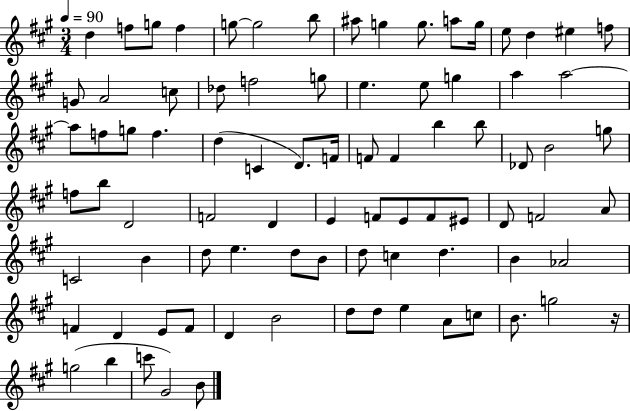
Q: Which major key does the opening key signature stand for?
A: A major